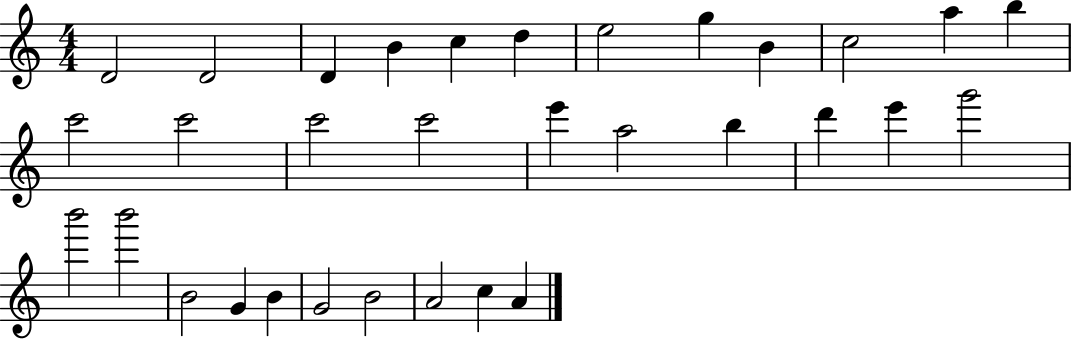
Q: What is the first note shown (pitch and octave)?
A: D4